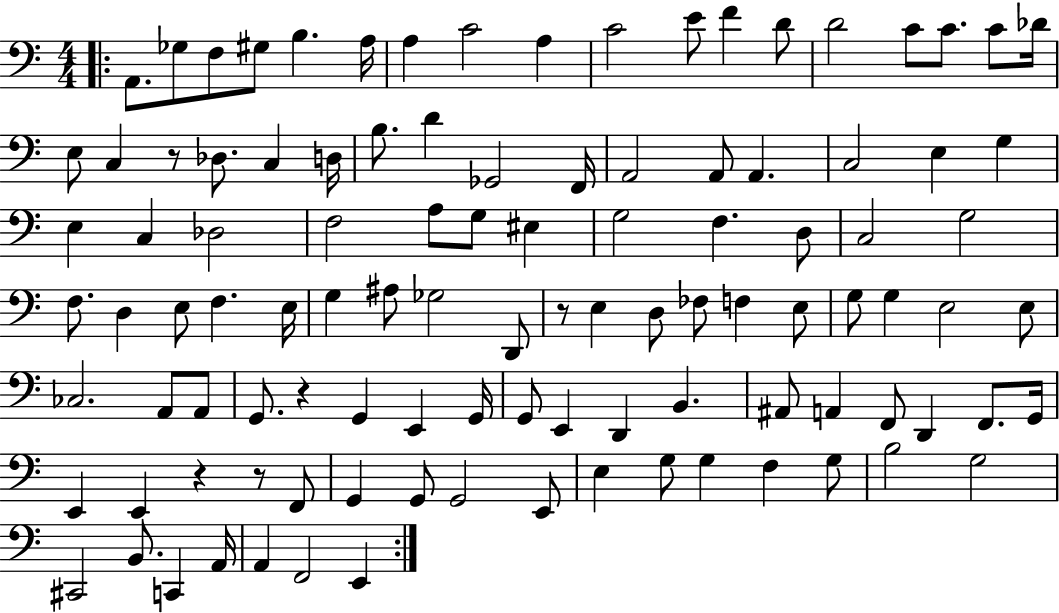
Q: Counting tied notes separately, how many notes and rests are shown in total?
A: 106